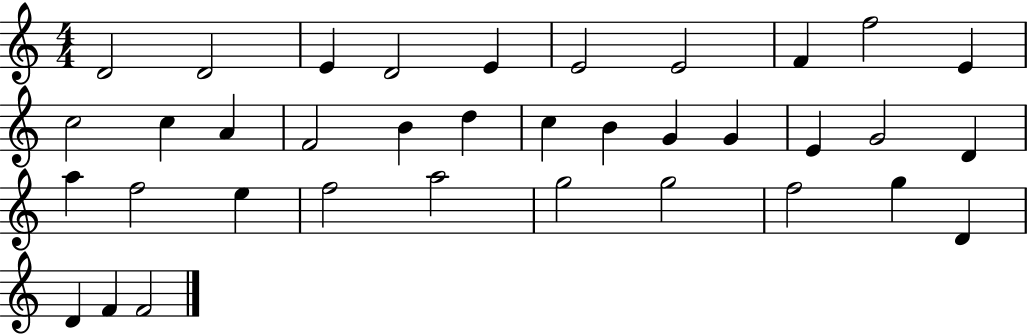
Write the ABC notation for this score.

X:1
T:
M:4/4
L:1/8
K:C
D4 D4 | E2 D4 E2 | E4 E4 | F2 f4 E2 |
c4 c2 A2 | F4 B2 d2 | c2 B2 G2 G2 | E2 G4 D2 |
a2 f4 e2 | f4 a4 | g4 g4 | f4 g2 D2 |
D2 F2 F4 |]